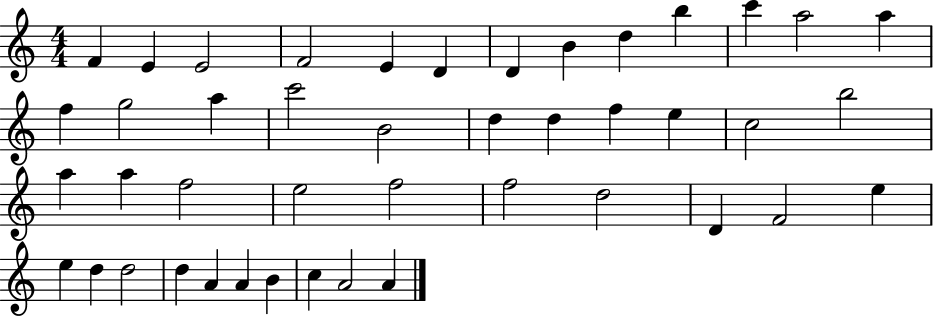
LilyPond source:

{
  \clef treble
  \numericTimeSignature
  \time 4/4
  \key c \major
  f'4 e'4 e'2 | f'2 e'4 d'4 | d'4 b'4 d''4 b''4 | c'''4 a''2 a''4 | \break f''4 g''2 a''4 | c'''2 b'2 | d''4 d''4 f''4 e''4 | c''2 b''2 | \break a''4 a''4 f''2 | e''2 f''2 | f''2 d''2 | d'4 f'2 e''4 | \break e''4 d''4 d''2 | d''4 a'4 a'4 b'4 | c''4 a'2 a'4 | \bar "|."
}